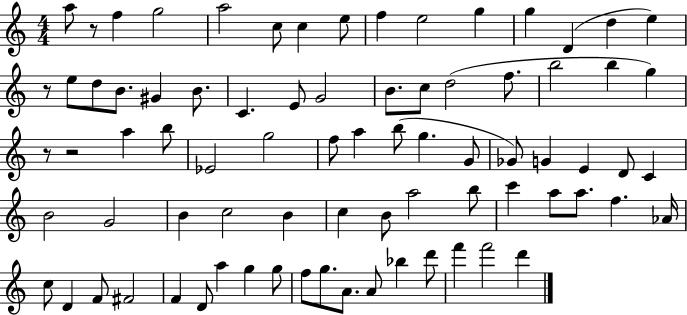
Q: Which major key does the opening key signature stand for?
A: C major